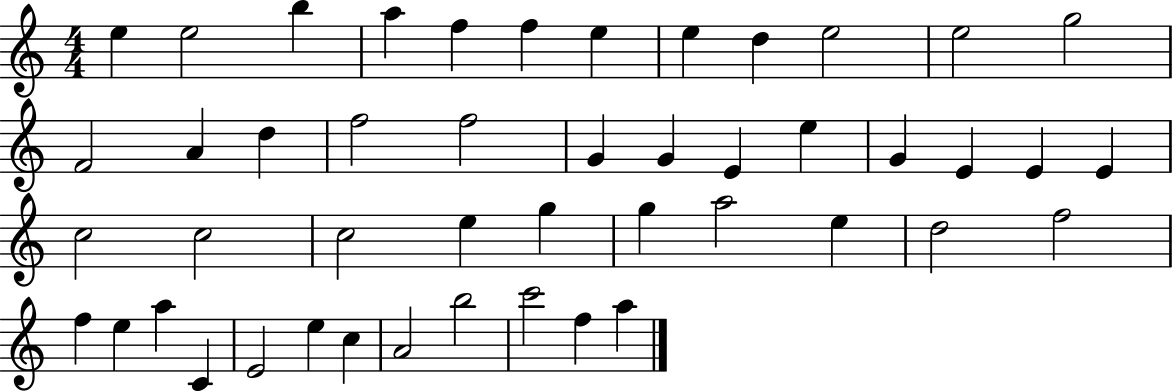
E5/q E5/h B5/q A5/q F5/q F5/q E5/q E5/q D5/q E5/h E5/h G5/h F4/h A4/q D5/q F5/h F5/h G4/q G4/q E4/q E5/q G4/q E4/q E4/q E4/q C5/h C5/h C5/h E5/q G5/q G5/q A5/h E5/q D5/h F5/h F5/q E5/q A5/q C4/q E4/h E5/q C5/q A4/h B5/h C6/h F5/q A5/q